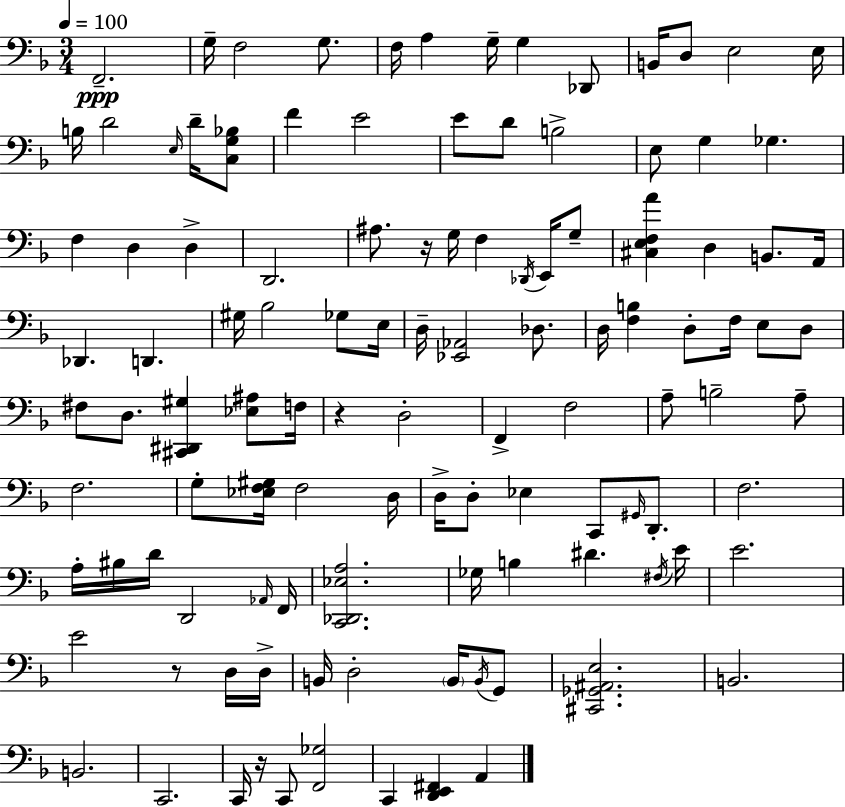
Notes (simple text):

F2/h. G3/s F3/h G3/e. F3/s A3/q G3/s G3/q Db2/e B2/s D3/e E3/h E3/s B3/s D4/h {E3/s} D4/s [C3,G3,Bb3]/e F4/q E4/h E4/e D4/e B3/h E3/e G3/q Gb3/q. F3/q D3/q D3/q D2/h. A#3/e. R/s G3/s F3/q {Db2/s} E2/s G3/e [C#3,E3,F3,A4]/q D3/q B2/e. A2/s Db2/q. D2/q. G#3/s Bb3/h Gb3/e E3/s D3/s [Eb2,Ab2]/h Db3/e. D3/s [F3,B3]/q D3/e F3/s E3/e D3/e F#3/e D3/e. [C#2,D#2,G#3]/q [Eb3,A#3]/e F3/s R/q D3/h F2/q F3/h A3/e B3/h A3/e F3/h. G3/e [Eb3,F3,G#3]/s F3/h D3/s D3/s D3/e Eb3/q C2/e {G#2/s} D2/e. F3/h. A3/s B#3/s D4/s D2/h {Ab2/s} F2/s [C2,Db2,Eb3,A3]/h. Gb3/s B3/q D#4/q. {F#3/s} E4/s E4/h. E4/h R/e D3/s D3/s B2/s D3/h B2/s {B2/s} G2/e [C#2,Gb2,A#2,E3]/h. B2/h. B2/h. C2/h. C2/s R/s C2/e [F2,Gb3]/h C2/q [D2,E2,F#2]/q A2/q